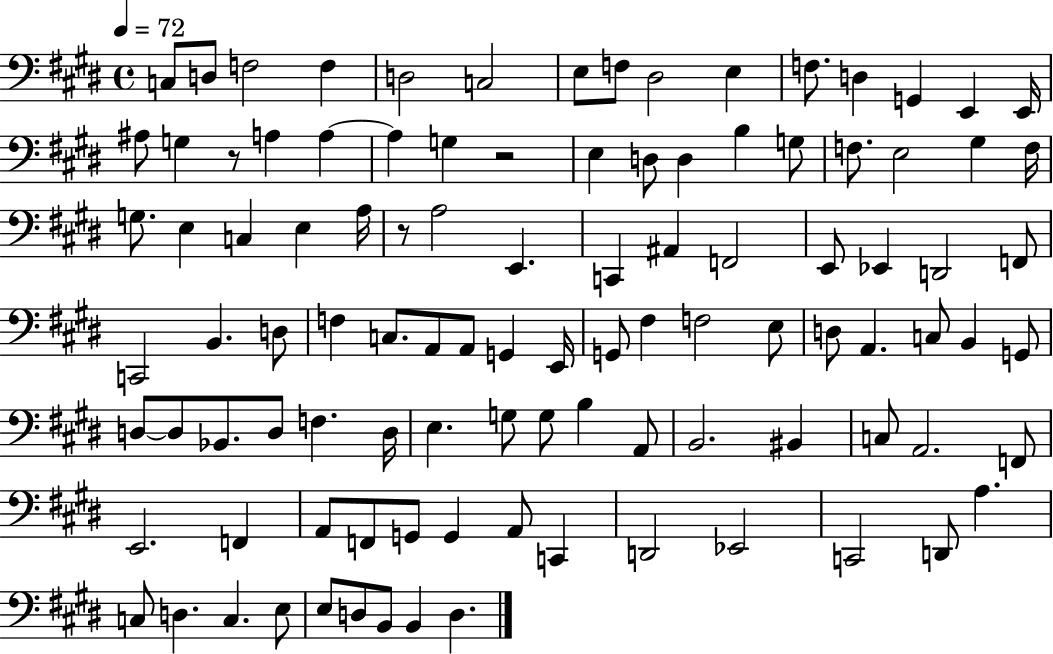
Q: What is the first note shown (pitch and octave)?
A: C3